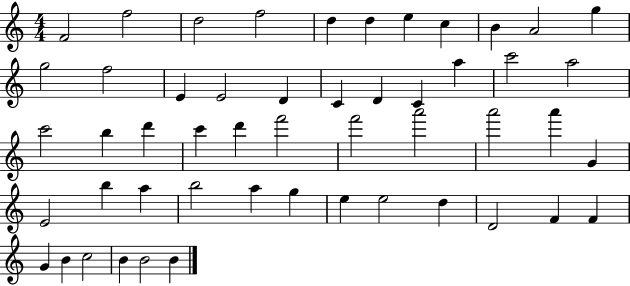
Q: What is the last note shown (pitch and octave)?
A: B4